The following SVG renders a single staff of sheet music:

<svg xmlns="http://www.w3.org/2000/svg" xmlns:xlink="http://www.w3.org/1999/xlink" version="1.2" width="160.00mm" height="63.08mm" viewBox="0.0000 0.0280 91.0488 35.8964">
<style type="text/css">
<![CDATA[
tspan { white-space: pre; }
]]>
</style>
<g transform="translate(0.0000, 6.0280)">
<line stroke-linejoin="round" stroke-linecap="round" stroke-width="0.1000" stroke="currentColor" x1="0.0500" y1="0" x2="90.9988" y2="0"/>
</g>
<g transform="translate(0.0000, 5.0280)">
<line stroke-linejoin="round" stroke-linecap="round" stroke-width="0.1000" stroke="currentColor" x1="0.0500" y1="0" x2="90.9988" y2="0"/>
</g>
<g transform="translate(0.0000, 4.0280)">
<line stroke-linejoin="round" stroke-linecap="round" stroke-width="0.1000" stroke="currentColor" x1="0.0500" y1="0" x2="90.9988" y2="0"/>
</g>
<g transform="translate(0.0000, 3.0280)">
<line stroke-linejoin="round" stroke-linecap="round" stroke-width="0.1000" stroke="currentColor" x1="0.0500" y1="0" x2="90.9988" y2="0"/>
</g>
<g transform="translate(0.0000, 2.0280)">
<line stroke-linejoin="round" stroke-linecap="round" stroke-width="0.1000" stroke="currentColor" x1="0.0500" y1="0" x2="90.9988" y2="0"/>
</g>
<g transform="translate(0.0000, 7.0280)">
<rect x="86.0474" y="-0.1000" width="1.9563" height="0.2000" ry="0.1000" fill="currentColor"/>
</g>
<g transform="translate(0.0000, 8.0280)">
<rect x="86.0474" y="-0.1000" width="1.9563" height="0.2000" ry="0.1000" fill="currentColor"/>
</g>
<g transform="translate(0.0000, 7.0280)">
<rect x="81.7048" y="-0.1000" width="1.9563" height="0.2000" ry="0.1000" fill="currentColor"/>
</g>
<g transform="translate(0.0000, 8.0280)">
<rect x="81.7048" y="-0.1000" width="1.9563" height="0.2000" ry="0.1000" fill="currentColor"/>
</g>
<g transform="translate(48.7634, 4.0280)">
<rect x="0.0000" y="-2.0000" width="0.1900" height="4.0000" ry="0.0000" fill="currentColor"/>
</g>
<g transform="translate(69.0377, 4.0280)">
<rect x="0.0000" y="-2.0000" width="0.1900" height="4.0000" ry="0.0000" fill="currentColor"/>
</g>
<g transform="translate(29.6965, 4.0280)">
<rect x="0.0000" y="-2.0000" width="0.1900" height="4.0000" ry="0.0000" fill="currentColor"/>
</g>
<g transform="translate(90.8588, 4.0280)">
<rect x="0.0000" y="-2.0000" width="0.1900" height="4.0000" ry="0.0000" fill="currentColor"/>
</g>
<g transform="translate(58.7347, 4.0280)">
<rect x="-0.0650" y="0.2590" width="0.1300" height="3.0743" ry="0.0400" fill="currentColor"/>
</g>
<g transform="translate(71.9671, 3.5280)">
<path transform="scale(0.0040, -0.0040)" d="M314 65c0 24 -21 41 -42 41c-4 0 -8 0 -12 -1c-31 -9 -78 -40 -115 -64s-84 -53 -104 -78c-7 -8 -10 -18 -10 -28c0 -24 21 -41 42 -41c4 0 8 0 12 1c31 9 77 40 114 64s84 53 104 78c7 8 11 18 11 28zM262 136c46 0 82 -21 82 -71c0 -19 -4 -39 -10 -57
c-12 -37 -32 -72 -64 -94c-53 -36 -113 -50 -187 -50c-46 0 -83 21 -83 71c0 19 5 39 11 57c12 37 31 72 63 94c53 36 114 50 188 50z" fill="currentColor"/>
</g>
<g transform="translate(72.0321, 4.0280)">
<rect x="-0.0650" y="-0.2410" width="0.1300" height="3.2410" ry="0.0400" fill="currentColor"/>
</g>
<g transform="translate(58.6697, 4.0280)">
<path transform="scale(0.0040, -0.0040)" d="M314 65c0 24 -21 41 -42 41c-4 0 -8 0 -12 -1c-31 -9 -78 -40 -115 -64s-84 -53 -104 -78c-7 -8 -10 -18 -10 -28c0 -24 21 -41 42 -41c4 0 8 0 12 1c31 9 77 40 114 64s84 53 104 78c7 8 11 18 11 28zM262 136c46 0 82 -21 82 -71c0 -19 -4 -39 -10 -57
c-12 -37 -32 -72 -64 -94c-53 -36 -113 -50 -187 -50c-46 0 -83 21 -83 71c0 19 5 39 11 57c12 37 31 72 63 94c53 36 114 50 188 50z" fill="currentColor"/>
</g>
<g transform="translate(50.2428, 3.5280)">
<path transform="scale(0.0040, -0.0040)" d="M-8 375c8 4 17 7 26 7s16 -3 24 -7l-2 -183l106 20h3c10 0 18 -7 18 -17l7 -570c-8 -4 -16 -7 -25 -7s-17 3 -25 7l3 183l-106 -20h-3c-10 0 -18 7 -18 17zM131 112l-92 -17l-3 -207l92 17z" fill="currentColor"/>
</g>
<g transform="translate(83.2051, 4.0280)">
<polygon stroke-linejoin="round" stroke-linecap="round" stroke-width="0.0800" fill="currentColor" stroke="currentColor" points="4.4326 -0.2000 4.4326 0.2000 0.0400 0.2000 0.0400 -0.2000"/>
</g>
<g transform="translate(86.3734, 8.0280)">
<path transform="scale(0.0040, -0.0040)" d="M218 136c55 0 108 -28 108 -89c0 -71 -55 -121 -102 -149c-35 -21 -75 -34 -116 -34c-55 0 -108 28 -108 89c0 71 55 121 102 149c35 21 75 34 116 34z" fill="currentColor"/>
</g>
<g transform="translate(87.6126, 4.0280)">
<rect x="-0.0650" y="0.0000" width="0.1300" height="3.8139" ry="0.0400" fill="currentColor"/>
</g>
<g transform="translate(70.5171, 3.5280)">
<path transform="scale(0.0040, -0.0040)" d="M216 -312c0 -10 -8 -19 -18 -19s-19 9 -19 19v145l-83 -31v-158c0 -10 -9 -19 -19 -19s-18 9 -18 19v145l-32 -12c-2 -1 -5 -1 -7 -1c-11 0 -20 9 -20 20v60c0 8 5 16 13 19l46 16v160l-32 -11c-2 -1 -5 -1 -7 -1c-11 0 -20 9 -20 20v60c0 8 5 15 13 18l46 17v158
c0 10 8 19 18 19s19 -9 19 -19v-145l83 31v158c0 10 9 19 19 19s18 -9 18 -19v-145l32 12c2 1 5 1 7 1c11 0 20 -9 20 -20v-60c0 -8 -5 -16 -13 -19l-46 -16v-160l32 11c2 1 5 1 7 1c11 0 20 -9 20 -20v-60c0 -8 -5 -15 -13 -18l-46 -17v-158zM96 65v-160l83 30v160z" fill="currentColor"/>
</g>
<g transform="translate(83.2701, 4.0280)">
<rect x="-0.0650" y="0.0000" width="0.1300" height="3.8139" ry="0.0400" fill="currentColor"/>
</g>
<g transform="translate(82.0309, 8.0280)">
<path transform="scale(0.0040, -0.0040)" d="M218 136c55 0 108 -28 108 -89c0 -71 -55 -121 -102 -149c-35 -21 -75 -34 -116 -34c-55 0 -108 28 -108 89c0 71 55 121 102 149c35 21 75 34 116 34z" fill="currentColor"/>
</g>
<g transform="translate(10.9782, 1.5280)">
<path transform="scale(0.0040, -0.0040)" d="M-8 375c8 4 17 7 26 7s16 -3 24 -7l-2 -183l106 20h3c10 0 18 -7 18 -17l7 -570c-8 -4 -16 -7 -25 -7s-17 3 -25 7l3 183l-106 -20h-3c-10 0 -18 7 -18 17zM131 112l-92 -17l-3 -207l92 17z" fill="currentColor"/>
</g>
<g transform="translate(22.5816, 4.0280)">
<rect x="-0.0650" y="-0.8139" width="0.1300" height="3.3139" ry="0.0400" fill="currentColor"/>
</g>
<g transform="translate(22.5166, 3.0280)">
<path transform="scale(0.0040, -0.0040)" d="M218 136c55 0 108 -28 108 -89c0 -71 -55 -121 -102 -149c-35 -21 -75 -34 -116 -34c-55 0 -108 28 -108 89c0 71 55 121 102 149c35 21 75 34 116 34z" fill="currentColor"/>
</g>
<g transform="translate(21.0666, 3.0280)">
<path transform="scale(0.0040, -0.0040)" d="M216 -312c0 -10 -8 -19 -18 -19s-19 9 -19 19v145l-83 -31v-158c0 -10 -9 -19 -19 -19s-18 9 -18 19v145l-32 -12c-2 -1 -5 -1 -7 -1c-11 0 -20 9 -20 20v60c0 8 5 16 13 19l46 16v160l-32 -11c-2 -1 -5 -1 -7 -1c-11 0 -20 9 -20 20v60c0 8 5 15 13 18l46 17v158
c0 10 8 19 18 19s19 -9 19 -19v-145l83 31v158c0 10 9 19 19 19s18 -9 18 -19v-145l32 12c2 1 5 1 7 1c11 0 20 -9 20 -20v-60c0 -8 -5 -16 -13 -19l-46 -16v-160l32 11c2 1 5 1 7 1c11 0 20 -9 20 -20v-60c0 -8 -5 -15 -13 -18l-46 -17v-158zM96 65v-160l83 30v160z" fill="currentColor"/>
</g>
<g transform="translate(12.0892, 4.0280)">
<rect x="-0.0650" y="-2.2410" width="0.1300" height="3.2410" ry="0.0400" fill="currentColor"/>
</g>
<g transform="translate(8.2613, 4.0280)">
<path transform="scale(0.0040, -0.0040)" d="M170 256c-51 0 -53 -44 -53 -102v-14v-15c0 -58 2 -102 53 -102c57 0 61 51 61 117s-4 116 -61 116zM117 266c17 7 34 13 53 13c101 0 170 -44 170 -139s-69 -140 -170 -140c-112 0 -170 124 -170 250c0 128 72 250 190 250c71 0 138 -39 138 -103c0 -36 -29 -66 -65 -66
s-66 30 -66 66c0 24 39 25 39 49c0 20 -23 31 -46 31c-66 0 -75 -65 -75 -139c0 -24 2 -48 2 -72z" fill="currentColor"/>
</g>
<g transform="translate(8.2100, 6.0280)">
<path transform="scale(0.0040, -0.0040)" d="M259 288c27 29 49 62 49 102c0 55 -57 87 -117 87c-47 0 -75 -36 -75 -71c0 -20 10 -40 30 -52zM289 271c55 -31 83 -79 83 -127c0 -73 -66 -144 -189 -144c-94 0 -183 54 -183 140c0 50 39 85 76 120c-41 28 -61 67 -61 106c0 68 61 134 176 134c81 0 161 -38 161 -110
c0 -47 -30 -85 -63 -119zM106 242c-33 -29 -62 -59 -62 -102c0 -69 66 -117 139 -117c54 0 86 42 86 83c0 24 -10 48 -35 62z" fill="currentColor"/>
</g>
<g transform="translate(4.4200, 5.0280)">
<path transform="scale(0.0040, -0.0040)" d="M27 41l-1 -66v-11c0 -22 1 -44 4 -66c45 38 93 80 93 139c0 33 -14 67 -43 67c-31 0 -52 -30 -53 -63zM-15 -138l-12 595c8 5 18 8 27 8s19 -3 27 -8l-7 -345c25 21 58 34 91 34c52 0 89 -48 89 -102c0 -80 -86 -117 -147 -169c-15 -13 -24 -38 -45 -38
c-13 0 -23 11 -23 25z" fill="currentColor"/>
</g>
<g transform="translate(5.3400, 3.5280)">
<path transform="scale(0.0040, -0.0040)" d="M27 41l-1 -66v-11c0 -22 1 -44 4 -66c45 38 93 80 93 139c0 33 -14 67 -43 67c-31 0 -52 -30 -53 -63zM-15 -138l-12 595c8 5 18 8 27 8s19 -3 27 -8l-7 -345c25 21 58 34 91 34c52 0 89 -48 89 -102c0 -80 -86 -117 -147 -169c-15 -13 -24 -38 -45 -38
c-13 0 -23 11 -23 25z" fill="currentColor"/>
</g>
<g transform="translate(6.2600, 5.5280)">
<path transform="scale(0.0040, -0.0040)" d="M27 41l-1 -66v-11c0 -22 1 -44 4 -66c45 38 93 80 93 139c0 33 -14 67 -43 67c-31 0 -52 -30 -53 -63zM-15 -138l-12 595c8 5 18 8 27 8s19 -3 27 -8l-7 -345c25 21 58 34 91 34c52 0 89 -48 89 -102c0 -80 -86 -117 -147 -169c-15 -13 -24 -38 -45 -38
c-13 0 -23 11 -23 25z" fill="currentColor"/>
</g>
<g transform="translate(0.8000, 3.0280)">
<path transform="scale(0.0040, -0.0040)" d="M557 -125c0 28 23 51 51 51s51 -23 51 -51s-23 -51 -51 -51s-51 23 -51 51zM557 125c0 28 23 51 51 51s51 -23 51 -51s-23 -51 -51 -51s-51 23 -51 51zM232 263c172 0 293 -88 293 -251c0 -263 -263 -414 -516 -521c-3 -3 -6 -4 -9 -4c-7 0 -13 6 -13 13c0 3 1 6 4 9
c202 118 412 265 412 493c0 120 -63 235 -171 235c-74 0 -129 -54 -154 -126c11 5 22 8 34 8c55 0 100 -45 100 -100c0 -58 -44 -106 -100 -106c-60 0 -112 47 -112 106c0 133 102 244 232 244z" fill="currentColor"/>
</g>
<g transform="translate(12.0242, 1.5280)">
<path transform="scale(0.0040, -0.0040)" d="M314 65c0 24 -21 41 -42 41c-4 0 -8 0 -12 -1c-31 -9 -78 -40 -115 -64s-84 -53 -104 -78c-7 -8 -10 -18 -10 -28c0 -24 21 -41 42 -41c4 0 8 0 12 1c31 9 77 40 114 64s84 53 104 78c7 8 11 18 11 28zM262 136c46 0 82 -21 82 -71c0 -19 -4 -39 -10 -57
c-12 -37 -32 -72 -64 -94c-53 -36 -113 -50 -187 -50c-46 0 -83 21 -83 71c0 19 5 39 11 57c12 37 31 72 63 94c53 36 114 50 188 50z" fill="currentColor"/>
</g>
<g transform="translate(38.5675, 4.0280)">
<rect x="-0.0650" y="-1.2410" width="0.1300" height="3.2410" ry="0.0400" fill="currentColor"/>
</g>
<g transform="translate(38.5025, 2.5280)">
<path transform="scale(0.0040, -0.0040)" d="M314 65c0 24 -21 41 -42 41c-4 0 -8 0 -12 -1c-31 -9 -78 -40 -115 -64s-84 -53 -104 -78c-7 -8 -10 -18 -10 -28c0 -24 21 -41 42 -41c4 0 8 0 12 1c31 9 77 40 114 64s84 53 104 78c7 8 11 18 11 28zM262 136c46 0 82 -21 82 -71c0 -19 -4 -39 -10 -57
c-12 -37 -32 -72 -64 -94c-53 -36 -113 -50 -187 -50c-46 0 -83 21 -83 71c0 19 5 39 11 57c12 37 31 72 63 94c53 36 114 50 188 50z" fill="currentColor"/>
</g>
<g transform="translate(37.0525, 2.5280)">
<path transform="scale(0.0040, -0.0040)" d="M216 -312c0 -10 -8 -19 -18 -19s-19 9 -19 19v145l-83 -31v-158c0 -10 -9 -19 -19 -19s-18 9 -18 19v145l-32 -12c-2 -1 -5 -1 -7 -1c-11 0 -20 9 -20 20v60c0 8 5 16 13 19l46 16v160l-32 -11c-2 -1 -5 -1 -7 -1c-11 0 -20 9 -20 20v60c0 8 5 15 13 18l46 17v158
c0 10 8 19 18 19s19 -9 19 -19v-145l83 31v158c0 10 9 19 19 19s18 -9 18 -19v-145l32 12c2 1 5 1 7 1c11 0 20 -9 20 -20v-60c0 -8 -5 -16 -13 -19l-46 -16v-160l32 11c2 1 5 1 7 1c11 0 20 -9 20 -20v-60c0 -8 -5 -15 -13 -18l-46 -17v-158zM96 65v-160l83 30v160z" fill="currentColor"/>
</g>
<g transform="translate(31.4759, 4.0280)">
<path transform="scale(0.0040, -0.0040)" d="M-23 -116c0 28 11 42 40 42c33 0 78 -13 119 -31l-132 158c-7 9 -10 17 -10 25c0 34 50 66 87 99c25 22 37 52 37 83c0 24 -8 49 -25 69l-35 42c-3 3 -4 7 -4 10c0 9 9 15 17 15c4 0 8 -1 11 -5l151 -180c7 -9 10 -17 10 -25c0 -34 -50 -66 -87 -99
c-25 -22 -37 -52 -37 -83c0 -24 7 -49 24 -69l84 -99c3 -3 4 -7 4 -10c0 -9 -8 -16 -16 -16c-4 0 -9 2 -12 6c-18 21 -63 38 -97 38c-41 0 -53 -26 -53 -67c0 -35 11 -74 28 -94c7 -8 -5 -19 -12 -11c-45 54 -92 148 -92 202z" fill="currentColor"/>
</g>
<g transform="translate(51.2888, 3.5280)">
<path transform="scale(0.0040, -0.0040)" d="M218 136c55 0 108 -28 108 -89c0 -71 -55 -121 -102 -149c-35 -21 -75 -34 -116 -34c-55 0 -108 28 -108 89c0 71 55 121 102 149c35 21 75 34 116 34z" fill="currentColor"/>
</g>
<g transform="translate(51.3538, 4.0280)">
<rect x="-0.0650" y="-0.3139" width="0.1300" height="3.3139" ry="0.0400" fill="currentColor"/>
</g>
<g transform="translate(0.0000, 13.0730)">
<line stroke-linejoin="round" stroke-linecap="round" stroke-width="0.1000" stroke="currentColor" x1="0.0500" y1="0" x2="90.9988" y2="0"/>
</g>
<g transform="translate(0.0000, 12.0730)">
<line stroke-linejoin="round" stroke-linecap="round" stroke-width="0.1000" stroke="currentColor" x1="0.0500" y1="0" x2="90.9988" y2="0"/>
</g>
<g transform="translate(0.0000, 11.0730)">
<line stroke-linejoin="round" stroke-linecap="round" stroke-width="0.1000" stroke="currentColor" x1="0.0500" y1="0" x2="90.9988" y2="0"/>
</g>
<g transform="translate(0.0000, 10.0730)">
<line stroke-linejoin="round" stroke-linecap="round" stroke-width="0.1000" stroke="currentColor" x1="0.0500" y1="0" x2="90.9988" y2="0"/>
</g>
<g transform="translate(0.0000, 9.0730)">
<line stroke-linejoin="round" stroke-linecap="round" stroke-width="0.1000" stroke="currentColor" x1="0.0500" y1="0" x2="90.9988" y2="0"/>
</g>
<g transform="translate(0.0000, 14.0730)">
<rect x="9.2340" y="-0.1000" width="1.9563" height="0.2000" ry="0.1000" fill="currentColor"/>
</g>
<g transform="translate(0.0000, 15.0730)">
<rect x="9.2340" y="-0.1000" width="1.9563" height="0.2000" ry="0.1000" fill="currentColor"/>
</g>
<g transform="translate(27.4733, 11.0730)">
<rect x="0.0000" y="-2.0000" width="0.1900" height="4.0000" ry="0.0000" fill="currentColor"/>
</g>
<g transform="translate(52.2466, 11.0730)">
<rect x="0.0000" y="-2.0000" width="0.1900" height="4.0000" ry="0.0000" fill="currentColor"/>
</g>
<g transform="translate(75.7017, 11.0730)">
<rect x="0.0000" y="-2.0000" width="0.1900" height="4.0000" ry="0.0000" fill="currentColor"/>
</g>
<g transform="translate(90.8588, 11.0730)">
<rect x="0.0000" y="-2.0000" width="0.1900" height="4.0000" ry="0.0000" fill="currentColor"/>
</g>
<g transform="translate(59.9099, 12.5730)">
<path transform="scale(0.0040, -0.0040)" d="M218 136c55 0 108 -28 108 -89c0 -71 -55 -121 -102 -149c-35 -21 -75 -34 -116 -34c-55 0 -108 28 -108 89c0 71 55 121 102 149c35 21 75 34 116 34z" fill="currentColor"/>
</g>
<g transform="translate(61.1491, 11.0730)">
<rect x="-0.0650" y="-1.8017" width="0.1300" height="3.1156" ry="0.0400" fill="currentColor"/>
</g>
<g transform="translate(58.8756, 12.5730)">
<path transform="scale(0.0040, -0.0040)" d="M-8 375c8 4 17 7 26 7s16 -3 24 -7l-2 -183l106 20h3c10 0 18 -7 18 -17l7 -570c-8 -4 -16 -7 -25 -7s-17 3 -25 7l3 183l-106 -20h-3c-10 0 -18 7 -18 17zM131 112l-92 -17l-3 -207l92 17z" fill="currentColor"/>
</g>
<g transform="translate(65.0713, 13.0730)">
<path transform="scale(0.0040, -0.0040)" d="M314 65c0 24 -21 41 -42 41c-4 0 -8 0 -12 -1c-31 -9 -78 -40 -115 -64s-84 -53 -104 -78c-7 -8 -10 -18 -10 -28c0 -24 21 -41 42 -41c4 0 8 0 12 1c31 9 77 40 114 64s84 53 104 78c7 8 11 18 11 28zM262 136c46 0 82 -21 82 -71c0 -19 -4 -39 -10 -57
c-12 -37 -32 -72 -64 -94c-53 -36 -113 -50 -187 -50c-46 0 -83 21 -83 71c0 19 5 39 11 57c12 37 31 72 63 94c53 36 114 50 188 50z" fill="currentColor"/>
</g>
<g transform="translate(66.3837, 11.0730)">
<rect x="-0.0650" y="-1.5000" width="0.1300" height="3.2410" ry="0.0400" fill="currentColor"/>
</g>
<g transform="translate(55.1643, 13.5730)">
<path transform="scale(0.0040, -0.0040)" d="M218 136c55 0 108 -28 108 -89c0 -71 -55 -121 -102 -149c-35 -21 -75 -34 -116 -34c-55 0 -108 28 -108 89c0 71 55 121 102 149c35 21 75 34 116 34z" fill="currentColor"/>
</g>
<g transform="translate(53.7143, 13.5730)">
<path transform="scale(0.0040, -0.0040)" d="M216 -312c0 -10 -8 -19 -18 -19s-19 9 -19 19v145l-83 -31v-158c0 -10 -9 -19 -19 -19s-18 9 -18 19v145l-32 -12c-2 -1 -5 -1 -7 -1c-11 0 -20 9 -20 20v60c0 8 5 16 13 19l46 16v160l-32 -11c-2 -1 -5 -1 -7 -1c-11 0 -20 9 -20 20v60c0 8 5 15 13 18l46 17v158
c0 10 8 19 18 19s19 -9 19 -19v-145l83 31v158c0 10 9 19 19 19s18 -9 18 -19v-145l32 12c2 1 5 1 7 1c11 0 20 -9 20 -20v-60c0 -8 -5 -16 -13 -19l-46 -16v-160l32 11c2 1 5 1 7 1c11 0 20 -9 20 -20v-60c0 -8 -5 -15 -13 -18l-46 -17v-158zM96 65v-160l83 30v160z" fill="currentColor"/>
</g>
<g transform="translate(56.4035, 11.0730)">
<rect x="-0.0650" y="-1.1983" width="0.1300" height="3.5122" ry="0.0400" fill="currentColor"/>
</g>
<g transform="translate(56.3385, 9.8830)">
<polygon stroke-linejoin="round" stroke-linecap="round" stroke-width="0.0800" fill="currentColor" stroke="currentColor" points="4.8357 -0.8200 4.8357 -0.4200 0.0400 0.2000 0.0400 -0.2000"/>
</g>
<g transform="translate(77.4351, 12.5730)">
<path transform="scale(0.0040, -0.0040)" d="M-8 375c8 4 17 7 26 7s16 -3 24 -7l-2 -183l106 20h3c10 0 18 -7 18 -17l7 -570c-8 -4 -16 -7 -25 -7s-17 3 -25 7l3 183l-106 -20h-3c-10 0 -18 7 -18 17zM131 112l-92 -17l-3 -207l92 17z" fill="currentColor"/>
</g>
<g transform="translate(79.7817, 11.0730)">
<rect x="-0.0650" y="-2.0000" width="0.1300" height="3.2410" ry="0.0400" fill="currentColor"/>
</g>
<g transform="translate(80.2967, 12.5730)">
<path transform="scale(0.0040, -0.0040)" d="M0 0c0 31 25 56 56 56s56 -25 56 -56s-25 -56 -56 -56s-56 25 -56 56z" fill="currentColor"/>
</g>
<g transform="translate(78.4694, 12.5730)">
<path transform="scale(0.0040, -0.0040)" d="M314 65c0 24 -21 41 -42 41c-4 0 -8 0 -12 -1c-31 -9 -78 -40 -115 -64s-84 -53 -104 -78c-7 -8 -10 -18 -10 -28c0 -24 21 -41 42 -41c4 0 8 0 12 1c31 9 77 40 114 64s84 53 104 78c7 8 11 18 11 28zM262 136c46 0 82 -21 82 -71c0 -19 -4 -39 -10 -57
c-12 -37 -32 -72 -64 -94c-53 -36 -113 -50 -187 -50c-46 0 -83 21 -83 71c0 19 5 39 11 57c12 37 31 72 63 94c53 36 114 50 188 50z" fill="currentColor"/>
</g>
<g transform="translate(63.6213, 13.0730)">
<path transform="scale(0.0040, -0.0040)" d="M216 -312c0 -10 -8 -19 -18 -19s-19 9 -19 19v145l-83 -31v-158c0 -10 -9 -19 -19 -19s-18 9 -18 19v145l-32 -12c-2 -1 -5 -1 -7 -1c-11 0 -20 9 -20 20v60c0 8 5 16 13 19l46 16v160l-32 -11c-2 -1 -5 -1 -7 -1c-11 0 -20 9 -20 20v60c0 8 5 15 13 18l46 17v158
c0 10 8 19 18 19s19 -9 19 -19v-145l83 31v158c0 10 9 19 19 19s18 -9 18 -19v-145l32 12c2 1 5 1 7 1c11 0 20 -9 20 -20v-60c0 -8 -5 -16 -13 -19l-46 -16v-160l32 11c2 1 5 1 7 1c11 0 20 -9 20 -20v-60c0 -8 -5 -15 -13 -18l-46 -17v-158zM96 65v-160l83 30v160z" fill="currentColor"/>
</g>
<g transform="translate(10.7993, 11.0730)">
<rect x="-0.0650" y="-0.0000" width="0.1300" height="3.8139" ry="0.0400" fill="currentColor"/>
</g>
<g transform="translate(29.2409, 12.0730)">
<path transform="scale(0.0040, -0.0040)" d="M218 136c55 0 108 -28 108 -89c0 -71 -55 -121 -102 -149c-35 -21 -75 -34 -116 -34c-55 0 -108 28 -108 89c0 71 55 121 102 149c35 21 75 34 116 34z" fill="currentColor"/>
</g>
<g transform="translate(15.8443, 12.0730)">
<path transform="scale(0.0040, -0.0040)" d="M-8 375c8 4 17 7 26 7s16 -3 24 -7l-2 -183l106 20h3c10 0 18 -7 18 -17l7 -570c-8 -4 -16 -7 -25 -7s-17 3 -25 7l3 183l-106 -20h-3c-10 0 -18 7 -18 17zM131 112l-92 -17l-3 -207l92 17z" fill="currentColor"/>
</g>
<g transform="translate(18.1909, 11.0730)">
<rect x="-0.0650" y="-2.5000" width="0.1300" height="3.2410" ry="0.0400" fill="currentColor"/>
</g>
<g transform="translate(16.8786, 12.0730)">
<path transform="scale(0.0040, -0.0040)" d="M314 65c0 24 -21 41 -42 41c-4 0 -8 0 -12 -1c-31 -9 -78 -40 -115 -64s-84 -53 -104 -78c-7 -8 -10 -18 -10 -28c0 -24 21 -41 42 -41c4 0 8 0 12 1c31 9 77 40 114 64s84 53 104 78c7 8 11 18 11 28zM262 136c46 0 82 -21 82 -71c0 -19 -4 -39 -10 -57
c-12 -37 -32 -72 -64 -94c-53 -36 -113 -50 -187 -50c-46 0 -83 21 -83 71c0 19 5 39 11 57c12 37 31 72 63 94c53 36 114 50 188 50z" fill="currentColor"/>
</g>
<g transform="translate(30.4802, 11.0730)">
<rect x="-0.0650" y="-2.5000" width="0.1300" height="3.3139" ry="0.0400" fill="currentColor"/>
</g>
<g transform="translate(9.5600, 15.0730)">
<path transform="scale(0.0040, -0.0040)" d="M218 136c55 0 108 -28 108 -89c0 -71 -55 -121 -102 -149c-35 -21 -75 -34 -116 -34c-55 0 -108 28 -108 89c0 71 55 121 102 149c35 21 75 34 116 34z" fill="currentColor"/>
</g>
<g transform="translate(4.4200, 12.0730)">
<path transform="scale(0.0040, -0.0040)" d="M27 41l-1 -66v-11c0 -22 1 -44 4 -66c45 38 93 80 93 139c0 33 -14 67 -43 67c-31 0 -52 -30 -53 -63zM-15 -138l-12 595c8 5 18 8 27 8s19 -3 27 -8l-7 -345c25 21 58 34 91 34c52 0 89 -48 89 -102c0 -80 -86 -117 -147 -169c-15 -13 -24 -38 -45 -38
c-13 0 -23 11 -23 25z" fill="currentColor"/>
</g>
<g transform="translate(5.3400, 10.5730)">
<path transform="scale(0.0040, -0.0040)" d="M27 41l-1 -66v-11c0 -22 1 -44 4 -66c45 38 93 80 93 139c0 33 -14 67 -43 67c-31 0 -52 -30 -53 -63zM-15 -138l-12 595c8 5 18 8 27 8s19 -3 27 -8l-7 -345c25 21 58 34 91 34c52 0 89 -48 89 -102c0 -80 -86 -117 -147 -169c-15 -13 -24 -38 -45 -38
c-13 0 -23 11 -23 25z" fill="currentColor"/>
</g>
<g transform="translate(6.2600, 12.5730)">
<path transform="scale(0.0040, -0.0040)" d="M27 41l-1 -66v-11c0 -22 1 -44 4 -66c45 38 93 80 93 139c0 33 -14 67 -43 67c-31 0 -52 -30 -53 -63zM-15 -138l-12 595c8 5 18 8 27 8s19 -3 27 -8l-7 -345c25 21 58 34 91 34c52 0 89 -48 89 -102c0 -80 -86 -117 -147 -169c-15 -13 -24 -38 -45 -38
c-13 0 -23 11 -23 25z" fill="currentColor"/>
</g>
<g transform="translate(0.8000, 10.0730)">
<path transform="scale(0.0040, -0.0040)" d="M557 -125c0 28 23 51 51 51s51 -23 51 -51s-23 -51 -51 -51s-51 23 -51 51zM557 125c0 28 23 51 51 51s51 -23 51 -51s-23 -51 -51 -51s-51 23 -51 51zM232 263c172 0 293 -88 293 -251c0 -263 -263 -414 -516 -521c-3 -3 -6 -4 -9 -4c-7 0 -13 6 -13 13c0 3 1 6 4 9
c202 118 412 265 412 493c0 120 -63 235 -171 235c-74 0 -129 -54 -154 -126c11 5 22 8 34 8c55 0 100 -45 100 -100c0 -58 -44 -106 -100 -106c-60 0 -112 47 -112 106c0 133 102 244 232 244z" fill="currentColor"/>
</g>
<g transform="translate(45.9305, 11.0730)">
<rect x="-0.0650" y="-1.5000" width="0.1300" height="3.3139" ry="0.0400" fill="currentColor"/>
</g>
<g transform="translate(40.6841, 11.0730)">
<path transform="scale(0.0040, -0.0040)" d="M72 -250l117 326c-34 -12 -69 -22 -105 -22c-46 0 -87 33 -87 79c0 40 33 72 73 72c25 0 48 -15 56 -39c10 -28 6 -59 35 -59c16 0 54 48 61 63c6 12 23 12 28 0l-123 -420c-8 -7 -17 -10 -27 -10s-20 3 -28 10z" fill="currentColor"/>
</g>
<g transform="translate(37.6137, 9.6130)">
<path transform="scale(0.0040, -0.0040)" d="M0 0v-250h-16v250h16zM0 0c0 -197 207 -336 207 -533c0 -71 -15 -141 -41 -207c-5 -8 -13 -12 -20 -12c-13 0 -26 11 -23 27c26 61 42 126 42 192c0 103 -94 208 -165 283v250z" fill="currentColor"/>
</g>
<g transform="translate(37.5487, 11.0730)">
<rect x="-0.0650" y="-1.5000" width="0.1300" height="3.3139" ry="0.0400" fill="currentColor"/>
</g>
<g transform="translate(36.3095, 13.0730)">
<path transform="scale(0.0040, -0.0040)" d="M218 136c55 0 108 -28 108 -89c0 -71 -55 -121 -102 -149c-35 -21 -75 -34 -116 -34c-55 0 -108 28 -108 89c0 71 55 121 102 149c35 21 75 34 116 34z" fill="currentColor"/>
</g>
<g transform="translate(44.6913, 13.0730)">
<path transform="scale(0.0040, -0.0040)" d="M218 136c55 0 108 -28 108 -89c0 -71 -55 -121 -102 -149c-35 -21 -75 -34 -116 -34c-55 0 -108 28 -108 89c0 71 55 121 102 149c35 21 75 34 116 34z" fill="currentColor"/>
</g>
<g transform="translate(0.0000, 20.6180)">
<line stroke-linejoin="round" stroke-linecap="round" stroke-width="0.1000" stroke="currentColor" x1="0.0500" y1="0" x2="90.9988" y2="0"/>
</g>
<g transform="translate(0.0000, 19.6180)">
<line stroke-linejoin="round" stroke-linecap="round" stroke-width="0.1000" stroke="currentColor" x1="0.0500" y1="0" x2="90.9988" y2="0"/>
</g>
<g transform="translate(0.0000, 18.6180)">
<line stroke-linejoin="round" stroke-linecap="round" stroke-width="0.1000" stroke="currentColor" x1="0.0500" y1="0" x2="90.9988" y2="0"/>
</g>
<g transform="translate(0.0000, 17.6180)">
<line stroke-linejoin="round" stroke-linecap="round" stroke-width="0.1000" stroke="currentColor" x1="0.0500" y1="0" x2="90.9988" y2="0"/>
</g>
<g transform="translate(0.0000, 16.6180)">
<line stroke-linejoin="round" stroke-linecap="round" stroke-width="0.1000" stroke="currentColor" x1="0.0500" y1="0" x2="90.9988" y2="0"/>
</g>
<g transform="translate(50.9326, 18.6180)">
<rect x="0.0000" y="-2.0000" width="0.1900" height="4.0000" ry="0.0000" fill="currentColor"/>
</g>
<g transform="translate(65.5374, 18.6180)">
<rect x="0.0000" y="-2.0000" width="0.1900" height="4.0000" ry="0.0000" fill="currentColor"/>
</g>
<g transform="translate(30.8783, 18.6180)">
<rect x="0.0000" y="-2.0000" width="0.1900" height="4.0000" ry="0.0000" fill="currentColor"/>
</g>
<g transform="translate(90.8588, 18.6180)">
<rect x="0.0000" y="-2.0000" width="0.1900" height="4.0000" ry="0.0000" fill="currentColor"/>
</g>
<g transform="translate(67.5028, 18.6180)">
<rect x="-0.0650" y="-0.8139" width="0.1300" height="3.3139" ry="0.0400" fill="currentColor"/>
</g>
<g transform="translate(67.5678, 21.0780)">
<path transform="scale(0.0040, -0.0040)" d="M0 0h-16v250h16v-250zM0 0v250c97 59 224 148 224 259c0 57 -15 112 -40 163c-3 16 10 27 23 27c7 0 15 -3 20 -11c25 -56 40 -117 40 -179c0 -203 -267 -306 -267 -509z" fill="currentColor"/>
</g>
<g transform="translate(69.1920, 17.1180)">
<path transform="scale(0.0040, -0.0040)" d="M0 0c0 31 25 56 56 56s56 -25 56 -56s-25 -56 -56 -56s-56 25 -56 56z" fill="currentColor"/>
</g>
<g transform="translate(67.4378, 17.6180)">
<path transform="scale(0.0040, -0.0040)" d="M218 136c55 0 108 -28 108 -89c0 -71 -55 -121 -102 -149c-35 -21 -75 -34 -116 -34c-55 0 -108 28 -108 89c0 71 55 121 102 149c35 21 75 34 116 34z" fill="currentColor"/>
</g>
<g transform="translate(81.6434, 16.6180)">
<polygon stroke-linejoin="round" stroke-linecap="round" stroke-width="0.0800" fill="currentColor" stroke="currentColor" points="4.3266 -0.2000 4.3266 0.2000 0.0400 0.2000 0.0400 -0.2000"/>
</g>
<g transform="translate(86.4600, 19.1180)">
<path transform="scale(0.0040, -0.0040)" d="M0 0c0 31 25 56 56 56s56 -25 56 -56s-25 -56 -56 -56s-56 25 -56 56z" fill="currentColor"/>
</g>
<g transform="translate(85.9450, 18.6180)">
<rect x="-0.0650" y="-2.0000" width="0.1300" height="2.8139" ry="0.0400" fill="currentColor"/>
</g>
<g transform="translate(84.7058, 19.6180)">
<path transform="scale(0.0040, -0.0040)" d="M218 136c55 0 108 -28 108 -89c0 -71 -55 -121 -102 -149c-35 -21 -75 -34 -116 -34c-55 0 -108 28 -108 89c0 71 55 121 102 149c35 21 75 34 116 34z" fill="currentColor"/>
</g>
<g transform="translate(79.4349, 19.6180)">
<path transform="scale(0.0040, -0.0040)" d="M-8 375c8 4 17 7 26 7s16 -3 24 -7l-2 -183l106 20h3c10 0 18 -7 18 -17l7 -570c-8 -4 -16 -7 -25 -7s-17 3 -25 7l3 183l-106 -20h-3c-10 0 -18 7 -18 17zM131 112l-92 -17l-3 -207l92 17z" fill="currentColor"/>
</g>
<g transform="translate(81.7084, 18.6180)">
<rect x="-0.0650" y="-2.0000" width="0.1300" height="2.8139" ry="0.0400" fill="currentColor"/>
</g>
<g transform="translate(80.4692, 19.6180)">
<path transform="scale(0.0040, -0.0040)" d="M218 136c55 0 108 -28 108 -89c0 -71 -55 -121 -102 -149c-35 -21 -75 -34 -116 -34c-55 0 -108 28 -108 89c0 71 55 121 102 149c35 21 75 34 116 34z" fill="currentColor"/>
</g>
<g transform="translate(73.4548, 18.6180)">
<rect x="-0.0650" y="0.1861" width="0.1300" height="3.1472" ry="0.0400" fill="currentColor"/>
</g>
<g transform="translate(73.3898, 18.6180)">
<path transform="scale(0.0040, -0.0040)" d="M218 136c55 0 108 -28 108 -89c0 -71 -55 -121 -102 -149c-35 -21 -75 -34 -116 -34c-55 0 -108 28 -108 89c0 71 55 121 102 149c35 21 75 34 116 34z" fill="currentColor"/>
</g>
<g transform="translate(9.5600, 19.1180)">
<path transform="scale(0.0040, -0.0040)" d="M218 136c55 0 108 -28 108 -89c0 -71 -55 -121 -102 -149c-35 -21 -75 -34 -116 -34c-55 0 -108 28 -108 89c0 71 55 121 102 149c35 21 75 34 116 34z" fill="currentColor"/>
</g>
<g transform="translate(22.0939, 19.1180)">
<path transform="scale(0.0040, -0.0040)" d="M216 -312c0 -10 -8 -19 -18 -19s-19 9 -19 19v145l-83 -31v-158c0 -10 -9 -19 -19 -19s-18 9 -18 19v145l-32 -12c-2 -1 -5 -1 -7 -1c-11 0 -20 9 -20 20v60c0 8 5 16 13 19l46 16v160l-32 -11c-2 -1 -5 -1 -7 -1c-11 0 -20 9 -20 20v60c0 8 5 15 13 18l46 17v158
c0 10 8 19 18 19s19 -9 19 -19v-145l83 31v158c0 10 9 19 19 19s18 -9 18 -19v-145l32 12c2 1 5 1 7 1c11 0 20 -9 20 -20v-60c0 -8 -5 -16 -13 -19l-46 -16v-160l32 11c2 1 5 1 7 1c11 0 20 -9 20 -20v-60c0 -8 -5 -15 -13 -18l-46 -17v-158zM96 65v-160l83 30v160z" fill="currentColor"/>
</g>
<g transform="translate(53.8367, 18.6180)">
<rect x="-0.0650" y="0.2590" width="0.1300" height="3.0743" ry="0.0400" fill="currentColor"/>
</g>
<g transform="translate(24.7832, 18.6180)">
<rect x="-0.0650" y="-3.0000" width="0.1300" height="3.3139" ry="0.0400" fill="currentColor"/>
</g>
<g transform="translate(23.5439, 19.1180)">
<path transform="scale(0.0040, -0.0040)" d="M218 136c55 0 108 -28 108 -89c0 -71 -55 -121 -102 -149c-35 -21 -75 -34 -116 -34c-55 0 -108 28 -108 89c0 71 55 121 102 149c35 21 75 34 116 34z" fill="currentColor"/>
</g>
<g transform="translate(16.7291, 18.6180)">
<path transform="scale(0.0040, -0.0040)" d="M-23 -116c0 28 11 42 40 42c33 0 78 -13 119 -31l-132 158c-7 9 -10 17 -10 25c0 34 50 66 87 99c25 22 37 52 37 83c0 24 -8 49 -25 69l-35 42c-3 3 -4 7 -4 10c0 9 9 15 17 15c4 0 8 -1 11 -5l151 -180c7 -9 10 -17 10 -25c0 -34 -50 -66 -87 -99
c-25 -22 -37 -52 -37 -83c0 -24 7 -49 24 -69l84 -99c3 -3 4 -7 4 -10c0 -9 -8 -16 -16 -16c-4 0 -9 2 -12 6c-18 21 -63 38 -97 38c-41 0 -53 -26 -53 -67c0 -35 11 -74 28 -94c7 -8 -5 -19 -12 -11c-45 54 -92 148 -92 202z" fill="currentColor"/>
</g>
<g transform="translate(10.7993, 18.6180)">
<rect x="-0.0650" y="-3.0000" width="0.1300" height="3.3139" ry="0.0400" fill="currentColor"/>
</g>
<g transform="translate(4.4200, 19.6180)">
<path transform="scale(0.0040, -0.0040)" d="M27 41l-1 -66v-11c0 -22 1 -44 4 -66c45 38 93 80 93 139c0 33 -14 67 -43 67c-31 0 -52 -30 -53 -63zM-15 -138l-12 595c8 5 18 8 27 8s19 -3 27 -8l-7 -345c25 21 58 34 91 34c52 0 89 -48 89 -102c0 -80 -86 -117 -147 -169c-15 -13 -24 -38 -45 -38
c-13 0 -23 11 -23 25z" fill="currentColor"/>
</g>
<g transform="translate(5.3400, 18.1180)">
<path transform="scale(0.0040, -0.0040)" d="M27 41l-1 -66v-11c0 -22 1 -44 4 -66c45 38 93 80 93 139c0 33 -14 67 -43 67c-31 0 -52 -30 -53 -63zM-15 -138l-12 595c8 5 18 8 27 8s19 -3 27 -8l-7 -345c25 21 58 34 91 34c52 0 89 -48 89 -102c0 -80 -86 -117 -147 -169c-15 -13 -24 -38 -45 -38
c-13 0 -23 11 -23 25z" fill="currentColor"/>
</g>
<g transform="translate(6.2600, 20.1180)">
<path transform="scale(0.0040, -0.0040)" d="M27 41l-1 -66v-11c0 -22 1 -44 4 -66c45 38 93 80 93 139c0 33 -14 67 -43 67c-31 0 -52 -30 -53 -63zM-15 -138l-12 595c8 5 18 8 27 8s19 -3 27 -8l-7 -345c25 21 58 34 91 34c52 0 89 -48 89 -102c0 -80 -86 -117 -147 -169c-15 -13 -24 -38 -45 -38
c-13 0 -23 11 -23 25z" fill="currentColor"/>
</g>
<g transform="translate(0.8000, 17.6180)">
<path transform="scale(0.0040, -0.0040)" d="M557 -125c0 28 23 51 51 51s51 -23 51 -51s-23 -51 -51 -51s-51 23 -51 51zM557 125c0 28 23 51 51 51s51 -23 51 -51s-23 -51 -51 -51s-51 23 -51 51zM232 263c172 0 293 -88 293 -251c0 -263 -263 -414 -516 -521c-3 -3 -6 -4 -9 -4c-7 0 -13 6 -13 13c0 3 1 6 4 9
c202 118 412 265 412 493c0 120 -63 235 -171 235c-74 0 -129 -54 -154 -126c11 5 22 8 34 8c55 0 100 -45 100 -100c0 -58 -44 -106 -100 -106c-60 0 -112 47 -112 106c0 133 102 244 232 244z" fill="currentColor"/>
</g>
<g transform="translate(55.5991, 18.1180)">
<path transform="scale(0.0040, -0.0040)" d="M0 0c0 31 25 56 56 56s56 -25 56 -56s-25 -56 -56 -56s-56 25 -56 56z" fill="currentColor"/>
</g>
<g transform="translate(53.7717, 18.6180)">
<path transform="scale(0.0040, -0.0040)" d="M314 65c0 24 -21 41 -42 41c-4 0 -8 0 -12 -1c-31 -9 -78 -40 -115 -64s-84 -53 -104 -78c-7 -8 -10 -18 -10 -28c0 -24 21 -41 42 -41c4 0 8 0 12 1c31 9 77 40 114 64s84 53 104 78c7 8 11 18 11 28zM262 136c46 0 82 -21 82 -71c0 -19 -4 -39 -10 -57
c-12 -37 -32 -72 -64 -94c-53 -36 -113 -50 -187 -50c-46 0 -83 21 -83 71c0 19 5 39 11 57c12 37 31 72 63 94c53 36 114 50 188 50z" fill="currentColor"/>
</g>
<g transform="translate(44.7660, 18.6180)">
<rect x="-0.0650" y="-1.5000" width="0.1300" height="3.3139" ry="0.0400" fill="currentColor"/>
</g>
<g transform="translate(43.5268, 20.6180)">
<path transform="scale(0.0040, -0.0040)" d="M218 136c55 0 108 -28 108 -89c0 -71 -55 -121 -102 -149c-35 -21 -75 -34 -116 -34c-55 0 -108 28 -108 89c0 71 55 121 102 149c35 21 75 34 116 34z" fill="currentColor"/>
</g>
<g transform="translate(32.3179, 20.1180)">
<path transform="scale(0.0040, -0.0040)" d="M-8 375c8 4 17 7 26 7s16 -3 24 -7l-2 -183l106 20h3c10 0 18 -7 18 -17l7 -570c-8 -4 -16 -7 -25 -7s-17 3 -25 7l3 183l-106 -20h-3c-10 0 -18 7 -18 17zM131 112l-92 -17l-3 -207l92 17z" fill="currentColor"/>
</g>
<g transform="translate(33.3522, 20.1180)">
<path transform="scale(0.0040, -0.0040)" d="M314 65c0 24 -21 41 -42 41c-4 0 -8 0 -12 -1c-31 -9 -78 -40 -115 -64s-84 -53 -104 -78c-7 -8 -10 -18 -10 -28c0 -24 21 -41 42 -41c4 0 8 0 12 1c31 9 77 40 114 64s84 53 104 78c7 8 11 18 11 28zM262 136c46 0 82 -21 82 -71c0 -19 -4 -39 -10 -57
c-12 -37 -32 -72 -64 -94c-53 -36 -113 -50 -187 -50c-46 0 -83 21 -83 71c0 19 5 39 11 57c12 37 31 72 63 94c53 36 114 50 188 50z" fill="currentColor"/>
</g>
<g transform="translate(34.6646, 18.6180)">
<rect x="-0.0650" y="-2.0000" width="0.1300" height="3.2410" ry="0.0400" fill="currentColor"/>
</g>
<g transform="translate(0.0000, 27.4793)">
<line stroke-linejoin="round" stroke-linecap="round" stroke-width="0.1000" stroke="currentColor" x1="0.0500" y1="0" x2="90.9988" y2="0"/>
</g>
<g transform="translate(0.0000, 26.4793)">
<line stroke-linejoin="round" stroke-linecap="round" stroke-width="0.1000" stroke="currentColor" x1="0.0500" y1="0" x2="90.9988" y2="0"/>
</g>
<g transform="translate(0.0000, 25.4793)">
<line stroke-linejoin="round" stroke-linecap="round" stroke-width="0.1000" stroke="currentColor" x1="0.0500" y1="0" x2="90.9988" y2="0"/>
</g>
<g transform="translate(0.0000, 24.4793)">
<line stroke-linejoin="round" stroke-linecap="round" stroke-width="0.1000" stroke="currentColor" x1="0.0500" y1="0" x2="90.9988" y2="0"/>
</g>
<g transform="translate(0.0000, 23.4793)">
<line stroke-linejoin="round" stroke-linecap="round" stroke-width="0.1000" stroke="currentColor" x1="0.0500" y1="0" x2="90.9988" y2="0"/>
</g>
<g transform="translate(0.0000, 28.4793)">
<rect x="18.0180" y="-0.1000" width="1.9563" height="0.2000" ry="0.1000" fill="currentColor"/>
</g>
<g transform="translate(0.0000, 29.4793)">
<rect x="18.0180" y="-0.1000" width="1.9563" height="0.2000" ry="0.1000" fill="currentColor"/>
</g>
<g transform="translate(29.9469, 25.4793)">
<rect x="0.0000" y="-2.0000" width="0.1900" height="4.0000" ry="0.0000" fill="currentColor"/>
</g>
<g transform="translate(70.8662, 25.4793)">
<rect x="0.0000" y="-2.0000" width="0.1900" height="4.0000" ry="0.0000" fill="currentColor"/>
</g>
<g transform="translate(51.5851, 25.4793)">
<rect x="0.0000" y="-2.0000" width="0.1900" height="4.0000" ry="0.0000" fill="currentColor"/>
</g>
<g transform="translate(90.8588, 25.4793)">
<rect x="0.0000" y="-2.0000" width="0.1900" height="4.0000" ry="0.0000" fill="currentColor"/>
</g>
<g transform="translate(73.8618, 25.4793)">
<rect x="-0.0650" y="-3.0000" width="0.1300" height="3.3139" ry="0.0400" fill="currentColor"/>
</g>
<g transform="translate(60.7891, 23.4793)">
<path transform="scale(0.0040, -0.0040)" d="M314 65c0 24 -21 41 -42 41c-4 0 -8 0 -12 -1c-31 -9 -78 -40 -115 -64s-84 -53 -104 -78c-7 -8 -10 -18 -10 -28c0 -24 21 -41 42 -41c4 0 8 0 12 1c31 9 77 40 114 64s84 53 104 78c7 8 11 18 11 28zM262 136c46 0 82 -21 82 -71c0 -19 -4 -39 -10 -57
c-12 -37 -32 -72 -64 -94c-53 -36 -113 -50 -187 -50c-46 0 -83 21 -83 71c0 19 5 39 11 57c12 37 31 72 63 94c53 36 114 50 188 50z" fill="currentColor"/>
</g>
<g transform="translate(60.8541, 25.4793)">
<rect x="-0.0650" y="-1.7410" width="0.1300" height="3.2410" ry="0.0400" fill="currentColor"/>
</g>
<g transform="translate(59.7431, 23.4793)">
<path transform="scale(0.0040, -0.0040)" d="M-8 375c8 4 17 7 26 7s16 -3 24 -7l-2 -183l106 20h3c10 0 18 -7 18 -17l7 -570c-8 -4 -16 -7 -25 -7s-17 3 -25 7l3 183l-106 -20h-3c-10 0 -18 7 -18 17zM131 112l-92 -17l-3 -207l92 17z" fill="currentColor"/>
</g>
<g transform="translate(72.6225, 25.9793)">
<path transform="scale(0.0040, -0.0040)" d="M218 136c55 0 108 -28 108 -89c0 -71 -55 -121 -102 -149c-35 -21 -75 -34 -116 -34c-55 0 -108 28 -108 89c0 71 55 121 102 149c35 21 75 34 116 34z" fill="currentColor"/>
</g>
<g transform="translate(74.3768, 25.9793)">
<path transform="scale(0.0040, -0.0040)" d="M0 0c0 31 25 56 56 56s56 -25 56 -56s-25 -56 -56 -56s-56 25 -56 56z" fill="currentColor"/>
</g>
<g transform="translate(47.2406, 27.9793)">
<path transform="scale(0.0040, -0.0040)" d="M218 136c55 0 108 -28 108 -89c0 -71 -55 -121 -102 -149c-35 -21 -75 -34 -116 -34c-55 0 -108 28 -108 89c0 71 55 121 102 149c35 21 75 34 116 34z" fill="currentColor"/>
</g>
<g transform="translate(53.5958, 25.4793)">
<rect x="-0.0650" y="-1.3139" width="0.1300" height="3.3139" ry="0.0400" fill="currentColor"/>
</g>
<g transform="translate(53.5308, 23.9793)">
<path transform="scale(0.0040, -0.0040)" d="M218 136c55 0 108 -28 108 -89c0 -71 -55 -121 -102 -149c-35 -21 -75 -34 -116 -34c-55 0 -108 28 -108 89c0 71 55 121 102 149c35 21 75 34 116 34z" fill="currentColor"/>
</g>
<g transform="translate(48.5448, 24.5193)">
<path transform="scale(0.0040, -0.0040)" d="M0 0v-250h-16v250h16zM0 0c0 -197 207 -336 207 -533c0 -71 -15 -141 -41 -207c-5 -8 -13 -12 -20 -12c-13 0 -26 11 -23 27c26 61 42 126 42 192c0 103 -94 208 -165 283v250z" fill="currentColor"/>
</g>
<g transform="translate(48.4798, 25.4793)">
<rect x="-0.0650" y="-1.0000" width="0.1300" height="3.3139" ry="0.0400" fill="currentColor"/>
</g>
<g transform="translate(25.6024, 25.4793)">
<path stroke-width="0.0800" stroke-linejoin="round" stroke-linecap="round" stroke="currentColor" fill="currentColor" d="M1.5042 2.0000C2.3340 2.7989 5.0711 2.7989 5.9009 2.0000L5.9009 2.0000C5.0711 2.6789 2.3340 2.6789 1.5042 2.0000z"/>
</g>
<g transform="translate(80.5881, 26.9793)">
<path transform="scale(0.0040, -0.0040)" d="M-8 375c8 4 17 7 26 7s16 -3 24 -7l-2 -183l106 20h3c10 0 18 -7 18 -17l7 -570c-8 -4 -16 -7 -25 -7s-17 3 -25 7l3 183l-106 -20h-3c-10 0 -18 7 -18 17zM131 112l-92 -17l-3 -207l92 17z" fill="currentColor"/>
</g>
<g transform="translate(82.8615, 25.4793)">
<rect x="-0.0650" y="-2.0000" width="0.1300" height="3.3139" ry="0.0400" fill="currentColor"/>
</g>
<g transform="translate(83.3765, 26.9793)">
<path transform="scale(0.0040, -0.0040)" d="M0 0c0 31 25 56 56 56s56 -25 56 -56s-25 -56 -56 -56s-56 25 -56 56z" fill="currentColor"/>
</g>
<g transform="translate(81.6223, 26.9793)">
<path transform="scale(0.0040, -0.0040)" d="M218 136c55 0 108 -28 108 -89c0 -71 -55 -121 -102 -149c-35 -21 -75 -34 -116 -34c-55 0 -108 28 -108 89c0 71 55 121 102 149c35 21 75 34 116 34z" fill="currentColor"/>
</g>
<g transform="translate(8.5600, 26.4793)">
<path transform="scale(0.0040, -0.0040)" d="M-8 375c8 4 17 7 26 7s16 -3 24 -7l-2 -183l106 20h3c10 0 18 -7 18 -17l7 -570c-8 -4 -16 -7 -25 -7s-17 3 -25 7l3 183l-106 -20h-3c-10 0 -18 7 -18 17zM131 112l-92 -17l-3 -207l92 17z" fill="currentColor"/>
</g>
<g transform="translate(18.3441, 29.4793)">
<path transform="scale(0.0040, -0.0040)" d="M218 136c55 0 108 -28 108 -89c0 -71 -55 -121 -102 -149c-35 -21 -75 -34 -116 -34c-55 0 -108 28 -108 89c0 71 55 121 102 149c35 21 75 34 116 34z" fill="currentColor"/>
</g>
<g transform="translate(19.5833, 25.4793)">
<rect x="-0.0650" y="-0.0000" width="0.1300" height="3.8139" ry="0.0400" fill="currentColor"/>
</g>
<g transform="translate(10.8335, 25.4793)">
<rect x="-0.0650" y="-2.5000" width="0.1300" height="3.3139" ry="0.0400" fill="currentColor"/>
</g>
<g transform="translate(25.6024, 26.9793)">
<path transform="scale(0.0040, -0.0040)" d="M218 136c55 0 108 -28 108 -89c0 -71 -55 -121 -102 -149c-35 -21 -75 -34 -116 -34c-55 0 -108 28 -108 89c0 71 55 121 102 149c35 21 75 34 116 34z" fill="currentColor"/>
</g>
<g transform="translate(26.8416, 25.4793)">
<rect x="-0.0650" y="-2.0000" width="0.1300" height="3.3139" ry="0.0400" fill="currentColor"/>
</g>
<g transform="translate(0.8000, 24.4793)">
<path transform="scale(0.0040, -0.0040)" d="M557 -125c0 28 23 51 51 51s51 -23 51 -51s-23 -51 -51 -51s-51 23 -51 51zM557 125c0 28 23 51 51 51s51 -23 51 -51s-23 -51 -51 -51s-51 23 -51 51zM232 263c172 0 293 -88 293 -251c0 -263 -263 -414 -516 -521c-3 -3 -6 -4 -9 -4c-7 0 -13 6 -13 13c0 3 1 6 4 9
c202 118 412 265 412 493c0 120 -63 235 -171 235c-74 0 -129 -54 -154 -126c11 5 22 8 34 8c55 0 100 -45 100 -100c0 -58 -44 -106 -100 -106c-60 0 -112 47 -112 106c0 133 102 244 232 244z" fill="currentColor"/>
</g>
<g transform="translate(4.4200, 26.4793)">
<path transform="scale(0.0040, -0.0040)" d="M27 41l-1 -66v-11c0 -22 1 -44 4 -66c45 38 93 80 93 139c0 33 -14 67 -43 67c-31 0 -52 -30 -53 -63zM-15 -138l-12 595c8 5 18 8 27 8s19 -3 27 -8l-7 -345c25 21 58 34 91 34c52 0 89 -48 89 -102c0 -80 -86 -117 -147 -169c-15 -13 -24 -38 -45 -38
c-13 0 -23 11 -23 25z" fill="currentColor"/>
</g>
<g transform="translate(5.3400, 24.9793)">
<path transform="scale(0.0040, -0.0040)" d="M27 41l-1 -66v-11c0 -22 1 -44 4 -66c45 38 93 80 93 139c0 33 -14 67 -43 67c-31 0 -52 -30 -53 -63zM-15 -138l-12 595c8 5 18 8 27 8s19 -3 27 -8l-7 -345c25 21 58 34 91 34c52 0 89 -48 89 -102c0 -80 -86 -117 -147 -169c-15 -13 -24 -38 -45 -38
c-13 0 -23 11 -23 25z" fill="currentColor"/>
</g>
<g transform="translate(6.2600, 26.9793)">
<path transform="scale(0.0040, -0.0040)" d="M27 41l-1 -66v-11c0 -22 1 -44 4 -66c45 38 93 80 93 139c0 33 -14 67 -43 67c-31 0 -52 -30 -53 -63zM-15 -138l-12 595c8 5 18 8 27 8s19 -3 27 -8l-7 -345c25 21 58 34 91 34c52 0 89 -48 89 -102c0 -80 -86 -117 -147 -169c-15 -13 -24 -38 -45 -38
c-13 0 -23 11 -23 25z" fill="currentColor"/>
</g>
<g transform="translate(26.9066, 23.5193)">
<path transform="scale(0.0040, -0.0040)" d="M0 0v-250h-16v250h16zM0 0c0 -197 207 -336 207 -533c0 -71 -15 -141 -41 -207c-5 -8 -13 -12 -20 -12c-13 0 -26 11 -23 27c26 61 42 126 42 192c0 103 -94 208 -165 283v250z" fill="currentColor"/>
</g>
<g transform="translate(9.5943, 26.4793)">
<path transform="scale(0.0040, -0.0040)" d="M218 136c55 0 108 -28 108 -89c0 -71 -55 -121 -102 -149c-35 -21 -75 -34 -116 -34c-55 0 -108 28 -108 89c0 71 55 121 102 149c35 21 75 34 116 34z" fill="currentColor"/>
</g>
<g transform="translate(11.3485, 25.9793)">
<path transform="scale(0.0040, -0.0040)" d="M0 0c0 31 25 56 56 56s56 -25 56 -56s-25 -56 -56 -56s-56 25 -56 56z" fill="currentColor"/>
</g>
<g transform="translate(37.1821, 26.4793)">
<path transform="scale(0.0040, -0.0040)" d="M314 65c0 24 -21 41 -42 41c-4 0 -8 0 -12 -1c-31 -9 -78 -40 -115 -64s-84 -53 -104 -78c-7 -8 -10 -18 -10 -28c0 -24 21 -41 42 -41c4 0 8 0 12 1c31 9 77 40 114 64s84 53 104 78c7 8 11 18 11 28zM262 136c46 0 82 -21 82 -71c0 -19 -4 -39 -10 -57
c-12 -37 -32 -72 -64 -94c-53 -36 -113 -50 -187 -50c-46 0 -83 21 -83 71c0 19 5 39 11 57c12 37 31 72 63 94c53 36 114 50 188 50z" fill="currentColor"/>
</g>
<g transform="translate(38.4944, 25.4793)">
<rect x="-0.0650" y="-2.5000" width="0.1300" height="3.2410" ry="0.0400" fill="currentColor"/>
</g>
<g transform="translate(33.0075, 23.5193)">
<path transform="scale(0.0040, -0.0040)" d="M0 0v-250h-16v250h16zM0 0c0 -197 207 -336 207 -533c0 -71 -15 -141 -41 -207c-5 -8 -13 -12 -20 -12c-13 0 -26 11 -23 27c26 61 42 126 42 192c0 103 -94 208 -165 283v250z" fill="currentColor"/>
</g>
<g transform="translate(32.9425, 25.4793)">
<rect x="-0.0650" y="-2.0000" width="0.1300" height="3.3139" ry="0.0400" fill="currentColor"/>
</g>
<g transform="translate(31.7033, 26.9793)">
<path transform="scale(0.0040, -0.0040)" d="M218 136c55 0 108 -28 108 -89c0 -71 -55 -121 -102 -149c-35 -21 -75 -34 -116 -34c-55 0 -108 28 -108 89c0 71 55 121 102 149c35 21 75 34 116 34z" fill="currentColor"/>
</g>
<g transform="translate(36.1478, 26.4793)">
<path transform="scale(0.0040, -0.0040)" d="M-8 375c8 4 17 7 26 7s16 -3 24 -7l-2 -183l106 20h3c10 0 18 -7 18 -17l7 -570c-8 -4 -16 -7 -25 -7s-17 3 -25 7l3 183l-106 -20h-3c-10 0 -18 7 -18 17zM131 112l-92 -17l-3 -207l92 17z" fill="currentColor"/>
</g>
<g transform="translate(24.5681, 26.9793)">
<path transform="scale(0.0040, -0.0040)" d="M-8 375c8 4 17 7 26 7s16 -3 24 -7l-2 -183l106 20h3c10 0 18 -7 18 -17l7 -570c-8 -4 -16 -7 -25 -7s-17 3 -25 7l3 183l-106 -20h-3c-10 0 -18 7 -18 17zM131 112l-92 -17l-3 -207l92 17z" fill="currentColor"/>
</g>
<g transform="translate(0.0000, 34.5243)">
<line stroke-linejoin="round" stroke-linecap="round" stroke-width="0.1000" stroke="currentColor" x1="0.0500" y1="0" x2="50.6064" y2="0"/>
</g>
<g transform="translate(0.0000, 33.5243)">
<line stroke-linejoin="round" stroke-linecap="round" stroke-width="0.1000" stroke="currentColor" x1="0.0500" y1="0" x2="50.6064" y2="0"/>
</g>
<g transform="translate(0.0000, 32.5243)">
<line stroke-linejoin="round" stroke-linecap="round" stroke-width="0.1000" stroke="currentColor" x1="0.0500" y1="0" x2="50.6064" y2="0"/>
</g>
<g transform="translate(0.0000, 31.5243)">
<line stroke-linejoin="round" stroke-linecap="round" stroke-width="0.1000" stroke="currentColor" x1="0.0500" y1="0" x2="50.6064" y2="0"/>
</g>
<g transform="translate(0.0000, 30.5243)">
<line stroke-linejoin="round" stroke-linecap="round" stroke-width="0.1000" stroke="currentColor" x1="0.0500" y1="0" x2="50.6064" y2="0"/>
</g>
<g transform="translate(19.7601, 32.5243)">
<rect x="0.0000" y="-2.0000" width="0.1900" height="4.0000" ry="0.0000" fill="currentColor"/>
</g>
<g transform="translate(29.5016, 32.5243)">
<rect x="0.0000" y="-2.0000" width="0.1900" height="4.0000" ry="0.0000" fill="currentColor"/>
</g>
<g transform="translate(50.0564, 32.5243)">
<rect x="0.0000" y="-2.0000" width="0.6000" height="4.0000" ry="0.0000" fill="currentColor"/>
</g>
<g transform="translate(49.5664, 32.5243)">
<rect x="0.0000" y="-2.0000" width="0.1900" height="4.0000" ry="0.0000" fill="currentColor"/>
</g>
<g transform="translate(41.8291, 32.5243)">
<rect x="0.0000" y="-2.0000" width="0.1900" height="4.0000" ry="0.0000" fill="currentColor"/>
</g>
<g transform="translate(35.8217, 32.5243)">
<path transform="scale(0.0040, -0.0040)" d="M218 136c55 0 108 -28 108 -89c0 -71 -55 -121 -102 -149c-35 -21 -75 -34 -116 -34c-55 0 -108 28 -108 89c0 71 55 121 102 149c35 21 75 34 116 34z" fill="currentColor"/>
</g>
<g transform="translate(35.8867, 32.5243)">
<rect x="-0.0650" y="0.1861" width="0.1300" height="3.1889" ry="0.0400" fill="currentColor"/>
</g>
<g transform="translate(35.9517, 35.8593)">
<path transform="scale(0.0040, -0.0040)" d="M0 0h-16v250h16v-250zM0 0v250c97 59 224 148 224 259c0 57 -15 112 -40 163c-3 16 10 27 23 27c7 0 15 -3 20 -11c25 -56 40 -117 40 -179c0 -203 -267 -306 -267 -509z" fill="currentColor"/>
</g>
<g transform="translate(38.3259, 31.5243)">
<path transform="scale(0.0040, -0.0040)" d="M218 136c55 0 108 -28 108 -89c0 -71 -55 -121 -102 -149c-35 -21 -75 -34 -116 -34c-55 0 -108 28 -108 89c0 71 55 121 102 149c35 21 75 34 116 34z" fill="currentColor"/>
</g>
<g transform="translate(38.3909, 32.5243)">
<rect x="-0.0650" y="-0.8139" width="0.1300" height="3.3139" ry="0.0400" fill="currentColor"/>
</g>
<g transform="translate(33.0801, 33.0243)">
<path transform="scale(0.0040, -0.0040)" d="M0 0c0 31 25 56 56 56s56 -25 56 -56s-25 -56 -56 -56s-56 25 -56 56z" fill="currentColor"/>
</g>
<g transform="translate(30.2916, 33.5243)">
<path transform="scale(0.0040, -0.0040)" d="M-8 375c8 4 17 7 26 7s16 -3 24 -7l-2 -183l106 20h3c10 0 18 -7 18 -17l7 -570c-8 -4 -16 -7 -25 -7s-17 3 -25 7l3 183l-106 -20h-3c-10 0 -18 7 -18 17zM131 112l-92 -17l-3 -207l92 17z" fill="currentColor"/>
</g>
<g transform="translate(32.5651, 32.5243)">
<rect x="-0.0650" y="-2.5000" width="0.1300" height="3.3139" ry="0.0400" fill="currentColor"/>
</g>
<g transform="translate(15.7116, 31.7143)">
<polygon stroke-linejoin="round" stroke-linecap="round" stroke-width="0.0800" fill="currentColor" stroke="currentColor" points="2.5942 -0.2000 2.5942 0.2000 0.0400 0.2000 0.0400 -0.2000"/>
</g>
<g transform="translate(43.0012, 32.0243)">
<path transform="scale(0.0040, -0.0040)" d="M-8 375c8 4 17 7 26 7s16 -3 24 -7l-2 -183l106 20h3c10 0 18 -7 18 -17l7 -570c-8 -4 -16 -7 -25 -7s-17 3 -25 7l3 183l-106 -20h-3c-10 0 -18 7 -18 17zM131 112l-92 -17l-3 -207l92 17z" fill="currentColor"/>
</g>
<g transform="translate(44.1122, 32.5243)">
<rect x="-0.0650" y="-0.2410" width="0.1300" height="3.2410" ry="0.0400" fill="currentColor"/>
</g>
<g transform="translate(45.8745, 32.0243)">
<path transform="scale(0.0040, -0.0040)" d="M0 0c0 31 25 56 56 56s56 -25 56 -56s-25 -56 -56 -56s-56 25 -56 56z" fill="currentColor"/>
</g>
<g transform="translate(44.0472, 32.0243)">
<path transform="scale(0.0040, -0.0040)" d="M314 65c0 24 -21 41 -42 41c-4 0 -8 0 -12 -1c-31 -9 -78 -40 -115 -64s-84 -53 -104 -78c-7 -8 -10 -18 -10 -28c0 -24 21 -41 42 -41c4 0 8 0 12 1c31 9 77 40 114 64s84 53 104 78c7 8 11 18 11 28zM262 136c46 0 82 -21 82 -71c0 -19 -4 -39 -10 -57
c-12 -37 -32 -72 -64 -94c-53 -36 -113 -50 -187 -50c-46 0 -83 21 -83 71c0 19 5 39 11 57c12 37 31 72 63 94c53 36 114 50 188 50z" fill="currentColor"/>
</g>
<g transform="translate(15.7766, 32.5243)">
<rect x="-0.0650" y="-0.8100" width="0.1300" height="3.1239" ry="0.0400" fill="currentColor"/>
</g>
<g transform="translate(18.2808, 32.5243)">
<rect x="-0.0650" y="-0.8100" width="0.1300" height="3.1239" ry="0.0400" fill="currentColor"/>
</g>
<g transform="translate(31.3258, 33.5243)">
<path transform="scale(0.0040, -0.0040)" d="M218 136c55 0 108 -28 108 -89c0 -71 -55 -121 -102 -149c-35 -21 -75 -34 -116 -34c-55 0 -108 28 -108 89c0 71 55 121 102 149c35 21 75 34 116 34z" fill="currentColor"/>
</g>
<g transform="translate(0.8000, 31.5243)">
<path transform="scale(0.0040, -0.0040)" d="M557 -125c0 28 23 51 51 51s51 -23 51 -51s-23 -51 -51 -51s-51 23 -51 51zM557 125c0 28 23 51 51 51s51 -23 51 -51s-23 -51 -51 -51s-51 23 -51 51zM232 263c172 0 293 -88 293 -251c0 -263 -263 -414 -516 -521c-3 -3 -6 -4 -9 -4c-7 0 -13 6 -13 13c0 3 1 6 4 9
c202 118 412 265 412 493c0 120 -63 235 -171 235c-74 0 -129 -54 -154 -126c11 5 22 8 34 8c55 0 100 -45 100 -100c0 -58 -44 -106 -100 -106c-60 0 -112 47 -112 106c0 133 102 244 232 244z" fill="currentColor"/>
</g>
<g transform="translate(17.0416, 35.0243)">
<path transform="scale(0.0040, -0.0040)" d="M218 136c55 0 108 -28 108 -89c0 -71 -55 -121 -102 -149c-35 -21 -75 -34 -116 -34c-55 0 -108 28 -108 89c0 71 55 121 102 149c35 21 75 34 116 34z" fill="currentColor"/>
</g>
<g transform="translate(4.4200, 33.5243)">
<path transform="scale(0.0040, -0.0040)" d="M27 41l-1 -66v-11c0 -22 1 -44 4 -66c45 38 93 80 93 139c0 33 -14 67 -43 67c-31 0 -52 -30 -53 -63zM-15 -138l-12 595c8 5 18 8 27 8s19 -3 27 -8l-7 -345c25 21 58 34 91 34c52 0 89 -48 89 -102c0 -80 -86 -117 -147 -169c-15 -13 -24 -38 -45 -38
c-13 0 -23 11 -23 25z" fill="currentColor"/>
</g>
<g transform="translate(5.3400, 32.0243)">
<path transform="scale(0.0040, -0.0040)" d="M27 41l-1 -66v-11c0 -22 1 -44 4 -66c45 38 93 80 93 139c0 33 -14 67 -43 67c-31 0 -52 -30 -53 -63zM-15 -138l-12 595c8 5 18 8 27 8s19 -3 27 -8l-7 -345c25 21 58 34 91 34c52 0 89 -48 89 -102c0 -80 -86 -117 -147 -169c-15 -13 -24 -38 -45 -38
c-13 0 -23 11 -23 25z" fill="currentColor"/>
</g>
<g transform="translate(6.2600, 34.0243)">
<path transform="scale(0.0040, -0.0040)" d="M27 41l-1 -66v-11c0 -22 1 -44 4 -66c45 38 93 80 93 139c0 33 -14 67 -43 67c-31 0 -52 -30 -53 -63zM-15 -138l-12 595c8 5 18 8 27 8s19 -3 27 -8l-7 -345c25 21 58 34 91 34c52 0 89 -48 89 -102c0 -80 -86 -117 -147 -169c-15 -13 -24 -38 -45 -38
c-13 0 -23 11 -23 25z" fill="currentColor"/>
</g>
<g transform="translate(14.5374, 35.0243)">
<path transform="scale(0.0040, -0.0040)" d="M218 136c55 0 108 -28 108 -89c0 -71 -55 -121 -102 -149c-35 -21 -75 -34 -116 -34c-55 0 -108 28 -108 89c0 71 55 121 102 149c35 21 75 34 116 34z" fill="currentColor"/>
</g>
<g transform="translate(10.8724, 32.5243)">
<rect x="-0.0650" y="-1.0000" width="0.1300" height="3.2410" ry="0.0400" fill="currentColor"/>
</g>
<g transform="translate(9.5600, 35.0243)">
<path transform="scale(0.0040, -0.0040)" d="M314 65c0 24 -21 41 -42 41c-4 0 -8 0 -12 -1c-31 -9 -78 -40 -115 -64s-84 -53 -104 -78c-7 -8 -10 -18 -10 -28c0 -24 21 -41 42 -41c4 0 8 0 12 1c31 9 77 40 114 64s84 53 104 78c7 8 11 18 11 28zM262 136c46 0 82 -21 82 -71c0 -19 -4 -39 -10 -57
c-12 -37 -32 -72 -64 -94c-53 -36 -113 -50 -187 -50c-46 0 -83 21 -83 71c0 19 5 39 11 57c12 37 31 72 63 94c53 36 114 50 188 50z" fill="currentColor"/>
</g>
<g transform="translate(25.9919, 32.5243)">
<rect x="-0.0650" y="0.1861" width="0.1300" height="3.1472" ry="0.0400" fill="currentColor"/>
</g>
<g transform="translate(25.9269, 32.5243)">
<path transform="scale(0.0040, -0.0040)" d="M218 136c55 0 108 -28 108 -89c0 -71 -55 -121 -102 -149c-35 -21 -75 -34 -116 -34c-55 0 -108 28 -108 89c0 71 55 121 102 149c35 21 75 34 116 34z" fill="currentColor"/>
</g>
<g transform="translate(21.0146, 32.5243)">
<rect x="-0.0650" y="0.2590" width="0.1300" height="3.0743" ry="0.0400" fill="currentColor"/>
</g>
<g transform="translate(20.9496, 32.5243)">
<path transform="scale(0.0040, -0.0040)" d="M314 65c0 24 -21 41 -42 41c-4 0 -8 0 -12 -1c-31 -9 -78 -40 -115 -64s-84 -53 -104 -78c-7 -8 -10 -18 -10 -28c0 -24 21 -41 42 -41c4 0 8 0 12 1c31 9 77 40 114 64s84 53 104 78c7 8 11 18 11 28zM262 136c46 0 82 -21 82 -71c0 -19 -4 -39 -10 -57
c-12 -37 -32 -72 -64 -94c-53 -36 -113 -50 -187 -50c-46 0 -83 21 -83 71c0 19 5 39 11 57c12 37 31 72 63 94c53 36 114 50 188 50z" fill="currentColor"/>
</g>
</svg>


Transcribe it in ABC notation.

X:1
T:
M:6/8
L:1/8
K:Eb clef=bass
=B,4 ^F,2 | z2 ^G,4 | =E,2 D,4 | ^E,4 C,, C,, |
C,,2 =B,,4 | B,,2 G,, z G,,2 | ^F,, =A,, ^G,,4 | =A,,6 |
C,2 z2 ^C,2 | =A,,4 G,,2 | D,6 | F,3/2 D,2 =B,, =B,,3/2 |
=B,,3 C,,2 =A,,- | =A,, =B,,4 F,, | G,2 =A,4 | C,3 =A,,3 |
F,,4 F,, F,, | D,4 D,2 | =B,,3 D, F,2 | =E,6 |]